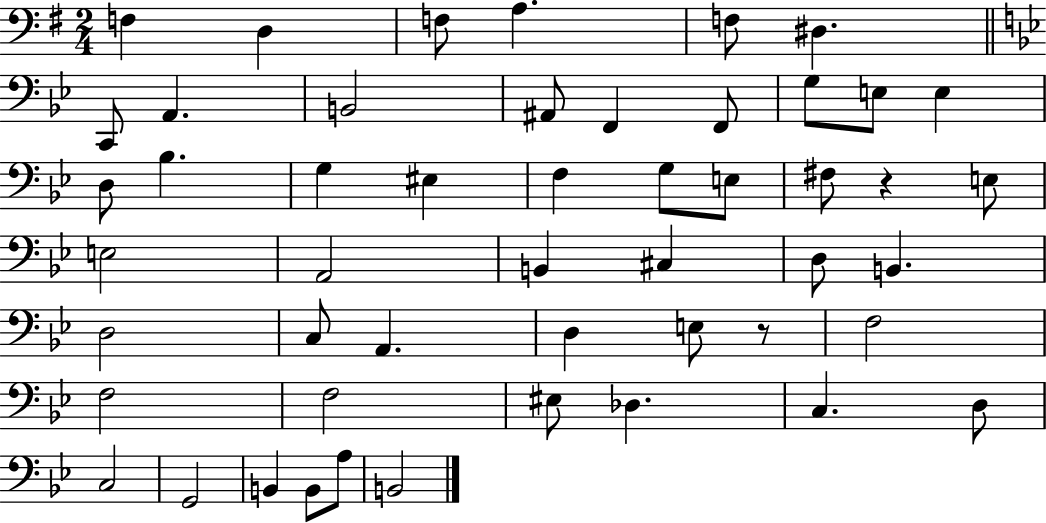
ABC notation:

X:1
T:
M:2/4
L:1/8
K:G clef=bass
=F,2 D,2 | =F, A,3 | =F, ^D,3 ||
K:Gm clef=bass
C,, A,,3 | =B,,4 | ^A,, F,,2 F,, | G, =E, =E,2 |
D, B,3 | G,2 ^E,2 | F,2 G, =E, | ^F, z2 =E, |
=E,4 | A,,4 | =B,,2 ^C,2 | D, =B,,3 |
D,4 | C, A,,3 | D,2 =E, z | F,4 |
F,4 | F,4 | ^E, _D,3 | C,3 D, |
C,4 | G,,4 | =B,,2 =B,, A, | =B,,4 |]